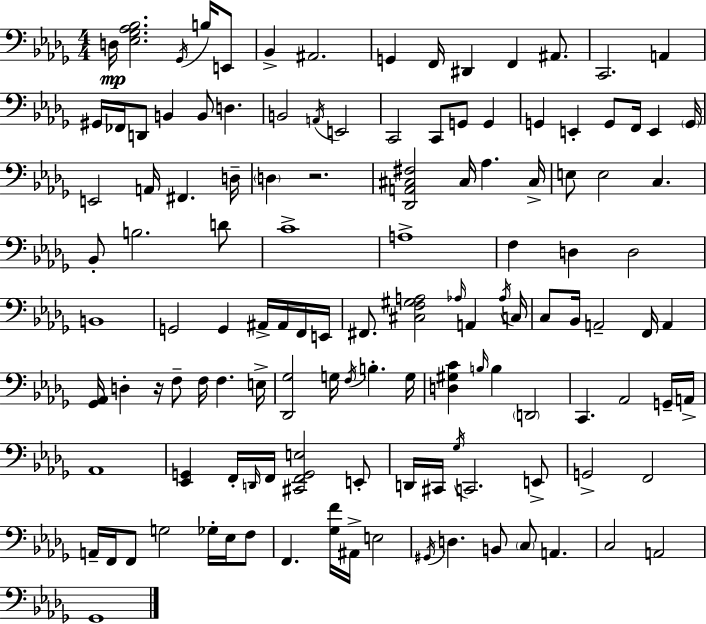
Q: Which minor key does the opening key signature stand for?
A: Bb minor